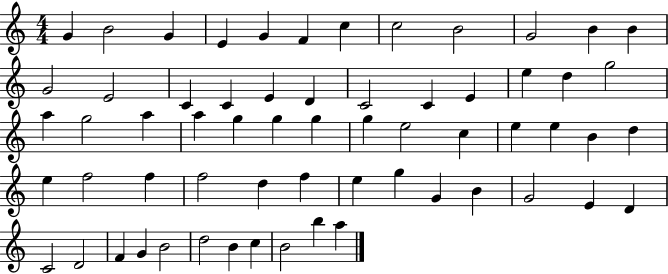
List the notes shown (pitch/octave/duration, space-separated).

G4/q B4/h G4/q E4/q G4/q F4/q C5/q C5/h B4/h G4/h B4/q B4/q G4/h E4/h C4/q C4/q E4/q D4/q C4/h C4/q E4/q E5/q D5/q G5/h A5/q G5/h A5/q A5/q G5/q G5/q G5/q G5/q E5/h C5/q E5/q E5/q B4/q D5/q E5/q F5/h F5/q F5/h D5/q F5/q E5/q G5/q G4/q B4/q G4/h E4/q D4/q C4/h D4/h F4/q G4/q B4/h D5/h B4/q C5/q B4/h B5/q A5/q